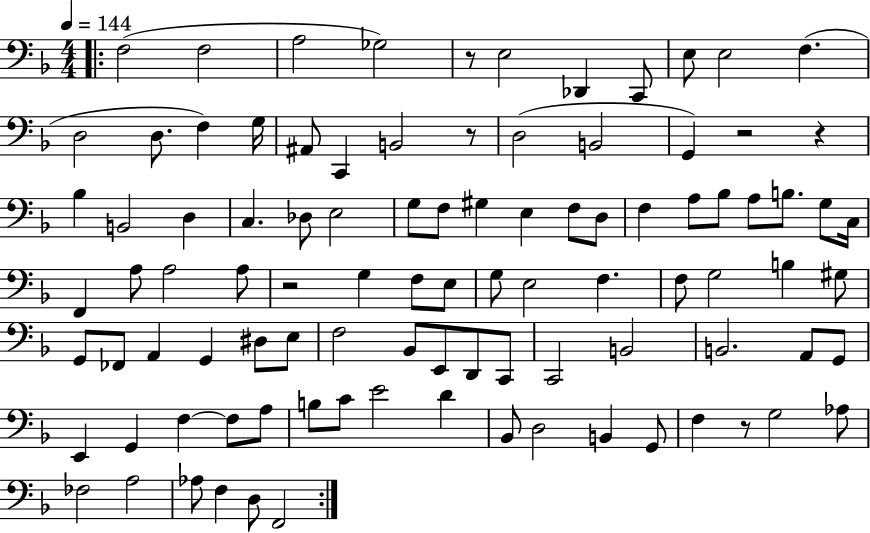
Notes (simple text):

F3/h F3/h A3/h Gb3/h R/e E3/h Db2/q C2/e E3/e E3/h F3/q. D3/h D3/e. F3/q G3/s A#2/e C2/q B2/h R/e D3/h B2/h G2/q R/h R/q Bb3/q B2/h D3/q C3/q. Db3/e E3/h G3/e F3/e G#3/q E3/q F3/e D3/e F3/q A3/e Bb3/e A3/e B3/e. G3/e C3/s F2/q A3/e A3/h A3/e R/h G3/q F3/e E3/e G3/e E3/h F3/q. F3/e G3/h B3/q G#3/e G2/e Fb2/e A2/q G2/q D#3/e E3/e F3/h Bb2/e E2/e D2/e C2/e C2/h B2/h B2/h. A2/e G2/e E2/q G2/q F3/q F3/e A3/e B3/e C4/e E4/h D4/q Bb2/e D3/h B2/q G2/e F3/q R/e G3/h Ab3/e Fb3/h A3/h Ab3/e F3/q D3/e F2/h